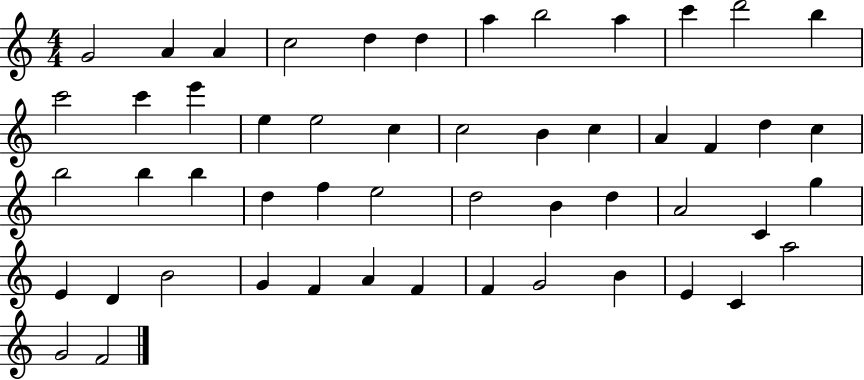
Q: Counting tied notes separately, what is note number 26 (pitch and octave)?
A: B5